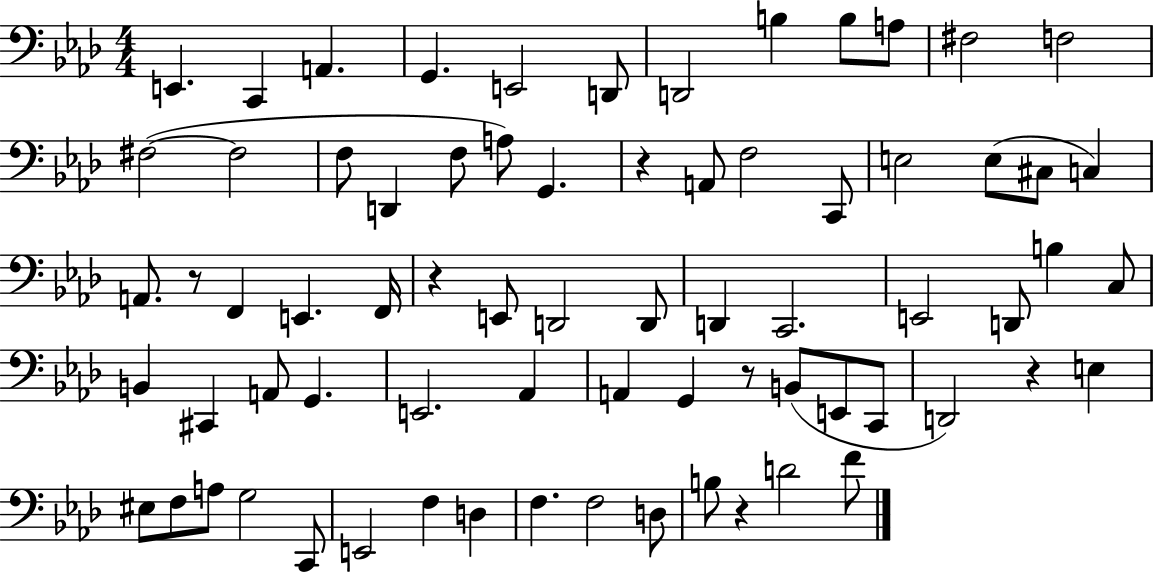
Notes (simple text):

E2/q. C2/q A2/q. G2/q. E2/h D2/e D2/h B3/q B3/e A3/e F#3/h F3/h F#3/h F#3/h F3/e D2/q F3/e A3/e G2/q. R/q A2/e F3/h C2/e E3/h E3/e C#3/e C3/q A2/e. R/e F2/q E2/q. F2/s R/q E2/e D2/h D2/e D2/q C2/h. E2/h D2/e B3/q C3/e B2/q C#2/q A2/e G2/q. E2/h. Ab2/q A2/q G2/q R/e B2/e E2/e C2/e D2/h R/q E3/q E#3/e F3/e A3/e G3/h C2/e E2/h F3/q D3/q F3/q. F3/h D3/e B3/e R/q D4/h F4/e